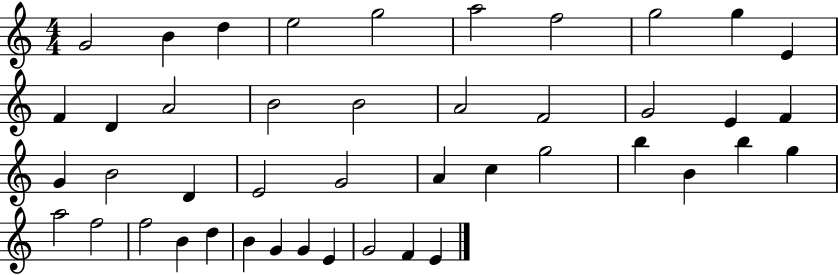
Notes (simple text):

G4/h B4/q D5/q E5/h G5/h A5/h F5/h G5/h G5/q E4/q F4/q D4/q A4/h B4/h B4/h A4/h F4/h G4/h E4/q F4/q G4/q B4/h D4/q E4/h G4/h A4/q C5/q G5/h B5/q B4/q B5/q G5/q A5/h F5/h F5/h B4/q D5/q B4/q G4/q G4/q E4/q G4/h F4/q E4/q